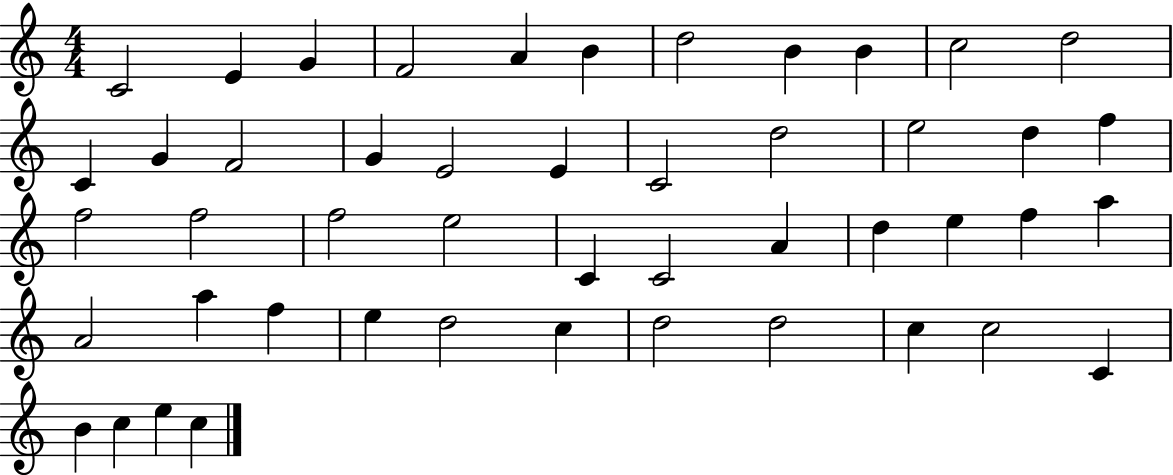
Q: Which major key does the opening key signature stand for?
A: C major